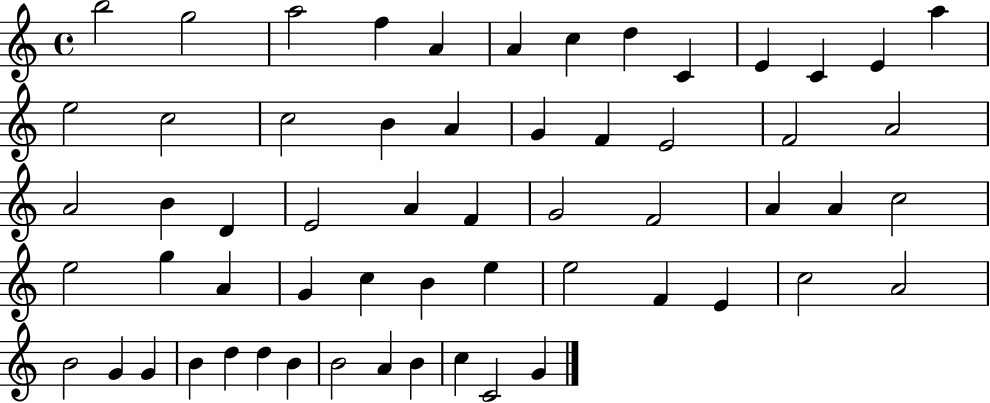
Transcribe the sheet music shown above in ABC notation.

X:1
T:
M:C
L:1/8
K:C
b4 g4 | a4 f2 A2 | A2 c2 d2 C2 | E2 C2 E2 a2 |
e4 c4 | c4 B2 A2 | G2 F2 E4 | F4 A4 |
A4 B2 D2 | E4 A2 F2 | G4 F4 | A2 A2 c4 |
e4 g2 A2 | G2 c2 B2 e2 | e4 F2 E2 | c4 A4 |
B4 G2 G2 | B2 d2 d2 B2 | B4 A2 B2 | c2 C4 G2 |]